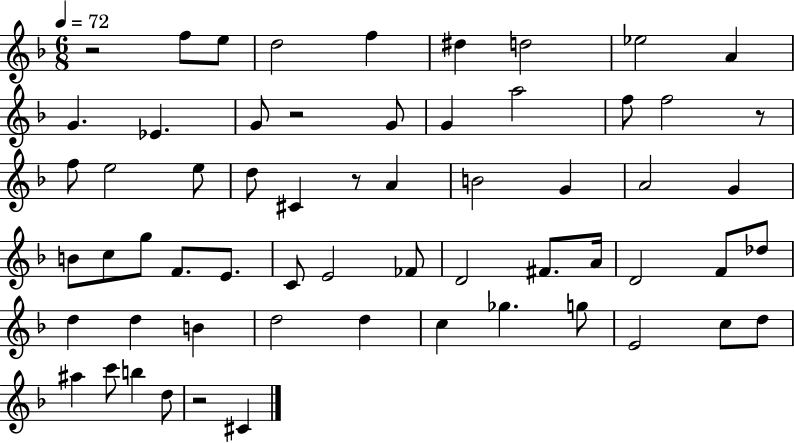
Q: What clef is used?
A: treble